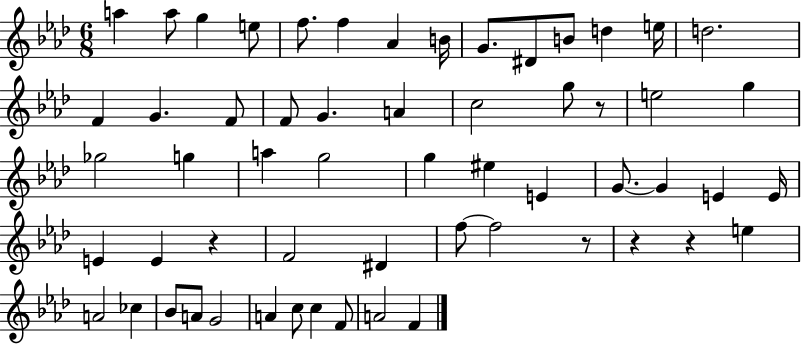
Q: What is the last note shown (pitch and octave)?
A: F4